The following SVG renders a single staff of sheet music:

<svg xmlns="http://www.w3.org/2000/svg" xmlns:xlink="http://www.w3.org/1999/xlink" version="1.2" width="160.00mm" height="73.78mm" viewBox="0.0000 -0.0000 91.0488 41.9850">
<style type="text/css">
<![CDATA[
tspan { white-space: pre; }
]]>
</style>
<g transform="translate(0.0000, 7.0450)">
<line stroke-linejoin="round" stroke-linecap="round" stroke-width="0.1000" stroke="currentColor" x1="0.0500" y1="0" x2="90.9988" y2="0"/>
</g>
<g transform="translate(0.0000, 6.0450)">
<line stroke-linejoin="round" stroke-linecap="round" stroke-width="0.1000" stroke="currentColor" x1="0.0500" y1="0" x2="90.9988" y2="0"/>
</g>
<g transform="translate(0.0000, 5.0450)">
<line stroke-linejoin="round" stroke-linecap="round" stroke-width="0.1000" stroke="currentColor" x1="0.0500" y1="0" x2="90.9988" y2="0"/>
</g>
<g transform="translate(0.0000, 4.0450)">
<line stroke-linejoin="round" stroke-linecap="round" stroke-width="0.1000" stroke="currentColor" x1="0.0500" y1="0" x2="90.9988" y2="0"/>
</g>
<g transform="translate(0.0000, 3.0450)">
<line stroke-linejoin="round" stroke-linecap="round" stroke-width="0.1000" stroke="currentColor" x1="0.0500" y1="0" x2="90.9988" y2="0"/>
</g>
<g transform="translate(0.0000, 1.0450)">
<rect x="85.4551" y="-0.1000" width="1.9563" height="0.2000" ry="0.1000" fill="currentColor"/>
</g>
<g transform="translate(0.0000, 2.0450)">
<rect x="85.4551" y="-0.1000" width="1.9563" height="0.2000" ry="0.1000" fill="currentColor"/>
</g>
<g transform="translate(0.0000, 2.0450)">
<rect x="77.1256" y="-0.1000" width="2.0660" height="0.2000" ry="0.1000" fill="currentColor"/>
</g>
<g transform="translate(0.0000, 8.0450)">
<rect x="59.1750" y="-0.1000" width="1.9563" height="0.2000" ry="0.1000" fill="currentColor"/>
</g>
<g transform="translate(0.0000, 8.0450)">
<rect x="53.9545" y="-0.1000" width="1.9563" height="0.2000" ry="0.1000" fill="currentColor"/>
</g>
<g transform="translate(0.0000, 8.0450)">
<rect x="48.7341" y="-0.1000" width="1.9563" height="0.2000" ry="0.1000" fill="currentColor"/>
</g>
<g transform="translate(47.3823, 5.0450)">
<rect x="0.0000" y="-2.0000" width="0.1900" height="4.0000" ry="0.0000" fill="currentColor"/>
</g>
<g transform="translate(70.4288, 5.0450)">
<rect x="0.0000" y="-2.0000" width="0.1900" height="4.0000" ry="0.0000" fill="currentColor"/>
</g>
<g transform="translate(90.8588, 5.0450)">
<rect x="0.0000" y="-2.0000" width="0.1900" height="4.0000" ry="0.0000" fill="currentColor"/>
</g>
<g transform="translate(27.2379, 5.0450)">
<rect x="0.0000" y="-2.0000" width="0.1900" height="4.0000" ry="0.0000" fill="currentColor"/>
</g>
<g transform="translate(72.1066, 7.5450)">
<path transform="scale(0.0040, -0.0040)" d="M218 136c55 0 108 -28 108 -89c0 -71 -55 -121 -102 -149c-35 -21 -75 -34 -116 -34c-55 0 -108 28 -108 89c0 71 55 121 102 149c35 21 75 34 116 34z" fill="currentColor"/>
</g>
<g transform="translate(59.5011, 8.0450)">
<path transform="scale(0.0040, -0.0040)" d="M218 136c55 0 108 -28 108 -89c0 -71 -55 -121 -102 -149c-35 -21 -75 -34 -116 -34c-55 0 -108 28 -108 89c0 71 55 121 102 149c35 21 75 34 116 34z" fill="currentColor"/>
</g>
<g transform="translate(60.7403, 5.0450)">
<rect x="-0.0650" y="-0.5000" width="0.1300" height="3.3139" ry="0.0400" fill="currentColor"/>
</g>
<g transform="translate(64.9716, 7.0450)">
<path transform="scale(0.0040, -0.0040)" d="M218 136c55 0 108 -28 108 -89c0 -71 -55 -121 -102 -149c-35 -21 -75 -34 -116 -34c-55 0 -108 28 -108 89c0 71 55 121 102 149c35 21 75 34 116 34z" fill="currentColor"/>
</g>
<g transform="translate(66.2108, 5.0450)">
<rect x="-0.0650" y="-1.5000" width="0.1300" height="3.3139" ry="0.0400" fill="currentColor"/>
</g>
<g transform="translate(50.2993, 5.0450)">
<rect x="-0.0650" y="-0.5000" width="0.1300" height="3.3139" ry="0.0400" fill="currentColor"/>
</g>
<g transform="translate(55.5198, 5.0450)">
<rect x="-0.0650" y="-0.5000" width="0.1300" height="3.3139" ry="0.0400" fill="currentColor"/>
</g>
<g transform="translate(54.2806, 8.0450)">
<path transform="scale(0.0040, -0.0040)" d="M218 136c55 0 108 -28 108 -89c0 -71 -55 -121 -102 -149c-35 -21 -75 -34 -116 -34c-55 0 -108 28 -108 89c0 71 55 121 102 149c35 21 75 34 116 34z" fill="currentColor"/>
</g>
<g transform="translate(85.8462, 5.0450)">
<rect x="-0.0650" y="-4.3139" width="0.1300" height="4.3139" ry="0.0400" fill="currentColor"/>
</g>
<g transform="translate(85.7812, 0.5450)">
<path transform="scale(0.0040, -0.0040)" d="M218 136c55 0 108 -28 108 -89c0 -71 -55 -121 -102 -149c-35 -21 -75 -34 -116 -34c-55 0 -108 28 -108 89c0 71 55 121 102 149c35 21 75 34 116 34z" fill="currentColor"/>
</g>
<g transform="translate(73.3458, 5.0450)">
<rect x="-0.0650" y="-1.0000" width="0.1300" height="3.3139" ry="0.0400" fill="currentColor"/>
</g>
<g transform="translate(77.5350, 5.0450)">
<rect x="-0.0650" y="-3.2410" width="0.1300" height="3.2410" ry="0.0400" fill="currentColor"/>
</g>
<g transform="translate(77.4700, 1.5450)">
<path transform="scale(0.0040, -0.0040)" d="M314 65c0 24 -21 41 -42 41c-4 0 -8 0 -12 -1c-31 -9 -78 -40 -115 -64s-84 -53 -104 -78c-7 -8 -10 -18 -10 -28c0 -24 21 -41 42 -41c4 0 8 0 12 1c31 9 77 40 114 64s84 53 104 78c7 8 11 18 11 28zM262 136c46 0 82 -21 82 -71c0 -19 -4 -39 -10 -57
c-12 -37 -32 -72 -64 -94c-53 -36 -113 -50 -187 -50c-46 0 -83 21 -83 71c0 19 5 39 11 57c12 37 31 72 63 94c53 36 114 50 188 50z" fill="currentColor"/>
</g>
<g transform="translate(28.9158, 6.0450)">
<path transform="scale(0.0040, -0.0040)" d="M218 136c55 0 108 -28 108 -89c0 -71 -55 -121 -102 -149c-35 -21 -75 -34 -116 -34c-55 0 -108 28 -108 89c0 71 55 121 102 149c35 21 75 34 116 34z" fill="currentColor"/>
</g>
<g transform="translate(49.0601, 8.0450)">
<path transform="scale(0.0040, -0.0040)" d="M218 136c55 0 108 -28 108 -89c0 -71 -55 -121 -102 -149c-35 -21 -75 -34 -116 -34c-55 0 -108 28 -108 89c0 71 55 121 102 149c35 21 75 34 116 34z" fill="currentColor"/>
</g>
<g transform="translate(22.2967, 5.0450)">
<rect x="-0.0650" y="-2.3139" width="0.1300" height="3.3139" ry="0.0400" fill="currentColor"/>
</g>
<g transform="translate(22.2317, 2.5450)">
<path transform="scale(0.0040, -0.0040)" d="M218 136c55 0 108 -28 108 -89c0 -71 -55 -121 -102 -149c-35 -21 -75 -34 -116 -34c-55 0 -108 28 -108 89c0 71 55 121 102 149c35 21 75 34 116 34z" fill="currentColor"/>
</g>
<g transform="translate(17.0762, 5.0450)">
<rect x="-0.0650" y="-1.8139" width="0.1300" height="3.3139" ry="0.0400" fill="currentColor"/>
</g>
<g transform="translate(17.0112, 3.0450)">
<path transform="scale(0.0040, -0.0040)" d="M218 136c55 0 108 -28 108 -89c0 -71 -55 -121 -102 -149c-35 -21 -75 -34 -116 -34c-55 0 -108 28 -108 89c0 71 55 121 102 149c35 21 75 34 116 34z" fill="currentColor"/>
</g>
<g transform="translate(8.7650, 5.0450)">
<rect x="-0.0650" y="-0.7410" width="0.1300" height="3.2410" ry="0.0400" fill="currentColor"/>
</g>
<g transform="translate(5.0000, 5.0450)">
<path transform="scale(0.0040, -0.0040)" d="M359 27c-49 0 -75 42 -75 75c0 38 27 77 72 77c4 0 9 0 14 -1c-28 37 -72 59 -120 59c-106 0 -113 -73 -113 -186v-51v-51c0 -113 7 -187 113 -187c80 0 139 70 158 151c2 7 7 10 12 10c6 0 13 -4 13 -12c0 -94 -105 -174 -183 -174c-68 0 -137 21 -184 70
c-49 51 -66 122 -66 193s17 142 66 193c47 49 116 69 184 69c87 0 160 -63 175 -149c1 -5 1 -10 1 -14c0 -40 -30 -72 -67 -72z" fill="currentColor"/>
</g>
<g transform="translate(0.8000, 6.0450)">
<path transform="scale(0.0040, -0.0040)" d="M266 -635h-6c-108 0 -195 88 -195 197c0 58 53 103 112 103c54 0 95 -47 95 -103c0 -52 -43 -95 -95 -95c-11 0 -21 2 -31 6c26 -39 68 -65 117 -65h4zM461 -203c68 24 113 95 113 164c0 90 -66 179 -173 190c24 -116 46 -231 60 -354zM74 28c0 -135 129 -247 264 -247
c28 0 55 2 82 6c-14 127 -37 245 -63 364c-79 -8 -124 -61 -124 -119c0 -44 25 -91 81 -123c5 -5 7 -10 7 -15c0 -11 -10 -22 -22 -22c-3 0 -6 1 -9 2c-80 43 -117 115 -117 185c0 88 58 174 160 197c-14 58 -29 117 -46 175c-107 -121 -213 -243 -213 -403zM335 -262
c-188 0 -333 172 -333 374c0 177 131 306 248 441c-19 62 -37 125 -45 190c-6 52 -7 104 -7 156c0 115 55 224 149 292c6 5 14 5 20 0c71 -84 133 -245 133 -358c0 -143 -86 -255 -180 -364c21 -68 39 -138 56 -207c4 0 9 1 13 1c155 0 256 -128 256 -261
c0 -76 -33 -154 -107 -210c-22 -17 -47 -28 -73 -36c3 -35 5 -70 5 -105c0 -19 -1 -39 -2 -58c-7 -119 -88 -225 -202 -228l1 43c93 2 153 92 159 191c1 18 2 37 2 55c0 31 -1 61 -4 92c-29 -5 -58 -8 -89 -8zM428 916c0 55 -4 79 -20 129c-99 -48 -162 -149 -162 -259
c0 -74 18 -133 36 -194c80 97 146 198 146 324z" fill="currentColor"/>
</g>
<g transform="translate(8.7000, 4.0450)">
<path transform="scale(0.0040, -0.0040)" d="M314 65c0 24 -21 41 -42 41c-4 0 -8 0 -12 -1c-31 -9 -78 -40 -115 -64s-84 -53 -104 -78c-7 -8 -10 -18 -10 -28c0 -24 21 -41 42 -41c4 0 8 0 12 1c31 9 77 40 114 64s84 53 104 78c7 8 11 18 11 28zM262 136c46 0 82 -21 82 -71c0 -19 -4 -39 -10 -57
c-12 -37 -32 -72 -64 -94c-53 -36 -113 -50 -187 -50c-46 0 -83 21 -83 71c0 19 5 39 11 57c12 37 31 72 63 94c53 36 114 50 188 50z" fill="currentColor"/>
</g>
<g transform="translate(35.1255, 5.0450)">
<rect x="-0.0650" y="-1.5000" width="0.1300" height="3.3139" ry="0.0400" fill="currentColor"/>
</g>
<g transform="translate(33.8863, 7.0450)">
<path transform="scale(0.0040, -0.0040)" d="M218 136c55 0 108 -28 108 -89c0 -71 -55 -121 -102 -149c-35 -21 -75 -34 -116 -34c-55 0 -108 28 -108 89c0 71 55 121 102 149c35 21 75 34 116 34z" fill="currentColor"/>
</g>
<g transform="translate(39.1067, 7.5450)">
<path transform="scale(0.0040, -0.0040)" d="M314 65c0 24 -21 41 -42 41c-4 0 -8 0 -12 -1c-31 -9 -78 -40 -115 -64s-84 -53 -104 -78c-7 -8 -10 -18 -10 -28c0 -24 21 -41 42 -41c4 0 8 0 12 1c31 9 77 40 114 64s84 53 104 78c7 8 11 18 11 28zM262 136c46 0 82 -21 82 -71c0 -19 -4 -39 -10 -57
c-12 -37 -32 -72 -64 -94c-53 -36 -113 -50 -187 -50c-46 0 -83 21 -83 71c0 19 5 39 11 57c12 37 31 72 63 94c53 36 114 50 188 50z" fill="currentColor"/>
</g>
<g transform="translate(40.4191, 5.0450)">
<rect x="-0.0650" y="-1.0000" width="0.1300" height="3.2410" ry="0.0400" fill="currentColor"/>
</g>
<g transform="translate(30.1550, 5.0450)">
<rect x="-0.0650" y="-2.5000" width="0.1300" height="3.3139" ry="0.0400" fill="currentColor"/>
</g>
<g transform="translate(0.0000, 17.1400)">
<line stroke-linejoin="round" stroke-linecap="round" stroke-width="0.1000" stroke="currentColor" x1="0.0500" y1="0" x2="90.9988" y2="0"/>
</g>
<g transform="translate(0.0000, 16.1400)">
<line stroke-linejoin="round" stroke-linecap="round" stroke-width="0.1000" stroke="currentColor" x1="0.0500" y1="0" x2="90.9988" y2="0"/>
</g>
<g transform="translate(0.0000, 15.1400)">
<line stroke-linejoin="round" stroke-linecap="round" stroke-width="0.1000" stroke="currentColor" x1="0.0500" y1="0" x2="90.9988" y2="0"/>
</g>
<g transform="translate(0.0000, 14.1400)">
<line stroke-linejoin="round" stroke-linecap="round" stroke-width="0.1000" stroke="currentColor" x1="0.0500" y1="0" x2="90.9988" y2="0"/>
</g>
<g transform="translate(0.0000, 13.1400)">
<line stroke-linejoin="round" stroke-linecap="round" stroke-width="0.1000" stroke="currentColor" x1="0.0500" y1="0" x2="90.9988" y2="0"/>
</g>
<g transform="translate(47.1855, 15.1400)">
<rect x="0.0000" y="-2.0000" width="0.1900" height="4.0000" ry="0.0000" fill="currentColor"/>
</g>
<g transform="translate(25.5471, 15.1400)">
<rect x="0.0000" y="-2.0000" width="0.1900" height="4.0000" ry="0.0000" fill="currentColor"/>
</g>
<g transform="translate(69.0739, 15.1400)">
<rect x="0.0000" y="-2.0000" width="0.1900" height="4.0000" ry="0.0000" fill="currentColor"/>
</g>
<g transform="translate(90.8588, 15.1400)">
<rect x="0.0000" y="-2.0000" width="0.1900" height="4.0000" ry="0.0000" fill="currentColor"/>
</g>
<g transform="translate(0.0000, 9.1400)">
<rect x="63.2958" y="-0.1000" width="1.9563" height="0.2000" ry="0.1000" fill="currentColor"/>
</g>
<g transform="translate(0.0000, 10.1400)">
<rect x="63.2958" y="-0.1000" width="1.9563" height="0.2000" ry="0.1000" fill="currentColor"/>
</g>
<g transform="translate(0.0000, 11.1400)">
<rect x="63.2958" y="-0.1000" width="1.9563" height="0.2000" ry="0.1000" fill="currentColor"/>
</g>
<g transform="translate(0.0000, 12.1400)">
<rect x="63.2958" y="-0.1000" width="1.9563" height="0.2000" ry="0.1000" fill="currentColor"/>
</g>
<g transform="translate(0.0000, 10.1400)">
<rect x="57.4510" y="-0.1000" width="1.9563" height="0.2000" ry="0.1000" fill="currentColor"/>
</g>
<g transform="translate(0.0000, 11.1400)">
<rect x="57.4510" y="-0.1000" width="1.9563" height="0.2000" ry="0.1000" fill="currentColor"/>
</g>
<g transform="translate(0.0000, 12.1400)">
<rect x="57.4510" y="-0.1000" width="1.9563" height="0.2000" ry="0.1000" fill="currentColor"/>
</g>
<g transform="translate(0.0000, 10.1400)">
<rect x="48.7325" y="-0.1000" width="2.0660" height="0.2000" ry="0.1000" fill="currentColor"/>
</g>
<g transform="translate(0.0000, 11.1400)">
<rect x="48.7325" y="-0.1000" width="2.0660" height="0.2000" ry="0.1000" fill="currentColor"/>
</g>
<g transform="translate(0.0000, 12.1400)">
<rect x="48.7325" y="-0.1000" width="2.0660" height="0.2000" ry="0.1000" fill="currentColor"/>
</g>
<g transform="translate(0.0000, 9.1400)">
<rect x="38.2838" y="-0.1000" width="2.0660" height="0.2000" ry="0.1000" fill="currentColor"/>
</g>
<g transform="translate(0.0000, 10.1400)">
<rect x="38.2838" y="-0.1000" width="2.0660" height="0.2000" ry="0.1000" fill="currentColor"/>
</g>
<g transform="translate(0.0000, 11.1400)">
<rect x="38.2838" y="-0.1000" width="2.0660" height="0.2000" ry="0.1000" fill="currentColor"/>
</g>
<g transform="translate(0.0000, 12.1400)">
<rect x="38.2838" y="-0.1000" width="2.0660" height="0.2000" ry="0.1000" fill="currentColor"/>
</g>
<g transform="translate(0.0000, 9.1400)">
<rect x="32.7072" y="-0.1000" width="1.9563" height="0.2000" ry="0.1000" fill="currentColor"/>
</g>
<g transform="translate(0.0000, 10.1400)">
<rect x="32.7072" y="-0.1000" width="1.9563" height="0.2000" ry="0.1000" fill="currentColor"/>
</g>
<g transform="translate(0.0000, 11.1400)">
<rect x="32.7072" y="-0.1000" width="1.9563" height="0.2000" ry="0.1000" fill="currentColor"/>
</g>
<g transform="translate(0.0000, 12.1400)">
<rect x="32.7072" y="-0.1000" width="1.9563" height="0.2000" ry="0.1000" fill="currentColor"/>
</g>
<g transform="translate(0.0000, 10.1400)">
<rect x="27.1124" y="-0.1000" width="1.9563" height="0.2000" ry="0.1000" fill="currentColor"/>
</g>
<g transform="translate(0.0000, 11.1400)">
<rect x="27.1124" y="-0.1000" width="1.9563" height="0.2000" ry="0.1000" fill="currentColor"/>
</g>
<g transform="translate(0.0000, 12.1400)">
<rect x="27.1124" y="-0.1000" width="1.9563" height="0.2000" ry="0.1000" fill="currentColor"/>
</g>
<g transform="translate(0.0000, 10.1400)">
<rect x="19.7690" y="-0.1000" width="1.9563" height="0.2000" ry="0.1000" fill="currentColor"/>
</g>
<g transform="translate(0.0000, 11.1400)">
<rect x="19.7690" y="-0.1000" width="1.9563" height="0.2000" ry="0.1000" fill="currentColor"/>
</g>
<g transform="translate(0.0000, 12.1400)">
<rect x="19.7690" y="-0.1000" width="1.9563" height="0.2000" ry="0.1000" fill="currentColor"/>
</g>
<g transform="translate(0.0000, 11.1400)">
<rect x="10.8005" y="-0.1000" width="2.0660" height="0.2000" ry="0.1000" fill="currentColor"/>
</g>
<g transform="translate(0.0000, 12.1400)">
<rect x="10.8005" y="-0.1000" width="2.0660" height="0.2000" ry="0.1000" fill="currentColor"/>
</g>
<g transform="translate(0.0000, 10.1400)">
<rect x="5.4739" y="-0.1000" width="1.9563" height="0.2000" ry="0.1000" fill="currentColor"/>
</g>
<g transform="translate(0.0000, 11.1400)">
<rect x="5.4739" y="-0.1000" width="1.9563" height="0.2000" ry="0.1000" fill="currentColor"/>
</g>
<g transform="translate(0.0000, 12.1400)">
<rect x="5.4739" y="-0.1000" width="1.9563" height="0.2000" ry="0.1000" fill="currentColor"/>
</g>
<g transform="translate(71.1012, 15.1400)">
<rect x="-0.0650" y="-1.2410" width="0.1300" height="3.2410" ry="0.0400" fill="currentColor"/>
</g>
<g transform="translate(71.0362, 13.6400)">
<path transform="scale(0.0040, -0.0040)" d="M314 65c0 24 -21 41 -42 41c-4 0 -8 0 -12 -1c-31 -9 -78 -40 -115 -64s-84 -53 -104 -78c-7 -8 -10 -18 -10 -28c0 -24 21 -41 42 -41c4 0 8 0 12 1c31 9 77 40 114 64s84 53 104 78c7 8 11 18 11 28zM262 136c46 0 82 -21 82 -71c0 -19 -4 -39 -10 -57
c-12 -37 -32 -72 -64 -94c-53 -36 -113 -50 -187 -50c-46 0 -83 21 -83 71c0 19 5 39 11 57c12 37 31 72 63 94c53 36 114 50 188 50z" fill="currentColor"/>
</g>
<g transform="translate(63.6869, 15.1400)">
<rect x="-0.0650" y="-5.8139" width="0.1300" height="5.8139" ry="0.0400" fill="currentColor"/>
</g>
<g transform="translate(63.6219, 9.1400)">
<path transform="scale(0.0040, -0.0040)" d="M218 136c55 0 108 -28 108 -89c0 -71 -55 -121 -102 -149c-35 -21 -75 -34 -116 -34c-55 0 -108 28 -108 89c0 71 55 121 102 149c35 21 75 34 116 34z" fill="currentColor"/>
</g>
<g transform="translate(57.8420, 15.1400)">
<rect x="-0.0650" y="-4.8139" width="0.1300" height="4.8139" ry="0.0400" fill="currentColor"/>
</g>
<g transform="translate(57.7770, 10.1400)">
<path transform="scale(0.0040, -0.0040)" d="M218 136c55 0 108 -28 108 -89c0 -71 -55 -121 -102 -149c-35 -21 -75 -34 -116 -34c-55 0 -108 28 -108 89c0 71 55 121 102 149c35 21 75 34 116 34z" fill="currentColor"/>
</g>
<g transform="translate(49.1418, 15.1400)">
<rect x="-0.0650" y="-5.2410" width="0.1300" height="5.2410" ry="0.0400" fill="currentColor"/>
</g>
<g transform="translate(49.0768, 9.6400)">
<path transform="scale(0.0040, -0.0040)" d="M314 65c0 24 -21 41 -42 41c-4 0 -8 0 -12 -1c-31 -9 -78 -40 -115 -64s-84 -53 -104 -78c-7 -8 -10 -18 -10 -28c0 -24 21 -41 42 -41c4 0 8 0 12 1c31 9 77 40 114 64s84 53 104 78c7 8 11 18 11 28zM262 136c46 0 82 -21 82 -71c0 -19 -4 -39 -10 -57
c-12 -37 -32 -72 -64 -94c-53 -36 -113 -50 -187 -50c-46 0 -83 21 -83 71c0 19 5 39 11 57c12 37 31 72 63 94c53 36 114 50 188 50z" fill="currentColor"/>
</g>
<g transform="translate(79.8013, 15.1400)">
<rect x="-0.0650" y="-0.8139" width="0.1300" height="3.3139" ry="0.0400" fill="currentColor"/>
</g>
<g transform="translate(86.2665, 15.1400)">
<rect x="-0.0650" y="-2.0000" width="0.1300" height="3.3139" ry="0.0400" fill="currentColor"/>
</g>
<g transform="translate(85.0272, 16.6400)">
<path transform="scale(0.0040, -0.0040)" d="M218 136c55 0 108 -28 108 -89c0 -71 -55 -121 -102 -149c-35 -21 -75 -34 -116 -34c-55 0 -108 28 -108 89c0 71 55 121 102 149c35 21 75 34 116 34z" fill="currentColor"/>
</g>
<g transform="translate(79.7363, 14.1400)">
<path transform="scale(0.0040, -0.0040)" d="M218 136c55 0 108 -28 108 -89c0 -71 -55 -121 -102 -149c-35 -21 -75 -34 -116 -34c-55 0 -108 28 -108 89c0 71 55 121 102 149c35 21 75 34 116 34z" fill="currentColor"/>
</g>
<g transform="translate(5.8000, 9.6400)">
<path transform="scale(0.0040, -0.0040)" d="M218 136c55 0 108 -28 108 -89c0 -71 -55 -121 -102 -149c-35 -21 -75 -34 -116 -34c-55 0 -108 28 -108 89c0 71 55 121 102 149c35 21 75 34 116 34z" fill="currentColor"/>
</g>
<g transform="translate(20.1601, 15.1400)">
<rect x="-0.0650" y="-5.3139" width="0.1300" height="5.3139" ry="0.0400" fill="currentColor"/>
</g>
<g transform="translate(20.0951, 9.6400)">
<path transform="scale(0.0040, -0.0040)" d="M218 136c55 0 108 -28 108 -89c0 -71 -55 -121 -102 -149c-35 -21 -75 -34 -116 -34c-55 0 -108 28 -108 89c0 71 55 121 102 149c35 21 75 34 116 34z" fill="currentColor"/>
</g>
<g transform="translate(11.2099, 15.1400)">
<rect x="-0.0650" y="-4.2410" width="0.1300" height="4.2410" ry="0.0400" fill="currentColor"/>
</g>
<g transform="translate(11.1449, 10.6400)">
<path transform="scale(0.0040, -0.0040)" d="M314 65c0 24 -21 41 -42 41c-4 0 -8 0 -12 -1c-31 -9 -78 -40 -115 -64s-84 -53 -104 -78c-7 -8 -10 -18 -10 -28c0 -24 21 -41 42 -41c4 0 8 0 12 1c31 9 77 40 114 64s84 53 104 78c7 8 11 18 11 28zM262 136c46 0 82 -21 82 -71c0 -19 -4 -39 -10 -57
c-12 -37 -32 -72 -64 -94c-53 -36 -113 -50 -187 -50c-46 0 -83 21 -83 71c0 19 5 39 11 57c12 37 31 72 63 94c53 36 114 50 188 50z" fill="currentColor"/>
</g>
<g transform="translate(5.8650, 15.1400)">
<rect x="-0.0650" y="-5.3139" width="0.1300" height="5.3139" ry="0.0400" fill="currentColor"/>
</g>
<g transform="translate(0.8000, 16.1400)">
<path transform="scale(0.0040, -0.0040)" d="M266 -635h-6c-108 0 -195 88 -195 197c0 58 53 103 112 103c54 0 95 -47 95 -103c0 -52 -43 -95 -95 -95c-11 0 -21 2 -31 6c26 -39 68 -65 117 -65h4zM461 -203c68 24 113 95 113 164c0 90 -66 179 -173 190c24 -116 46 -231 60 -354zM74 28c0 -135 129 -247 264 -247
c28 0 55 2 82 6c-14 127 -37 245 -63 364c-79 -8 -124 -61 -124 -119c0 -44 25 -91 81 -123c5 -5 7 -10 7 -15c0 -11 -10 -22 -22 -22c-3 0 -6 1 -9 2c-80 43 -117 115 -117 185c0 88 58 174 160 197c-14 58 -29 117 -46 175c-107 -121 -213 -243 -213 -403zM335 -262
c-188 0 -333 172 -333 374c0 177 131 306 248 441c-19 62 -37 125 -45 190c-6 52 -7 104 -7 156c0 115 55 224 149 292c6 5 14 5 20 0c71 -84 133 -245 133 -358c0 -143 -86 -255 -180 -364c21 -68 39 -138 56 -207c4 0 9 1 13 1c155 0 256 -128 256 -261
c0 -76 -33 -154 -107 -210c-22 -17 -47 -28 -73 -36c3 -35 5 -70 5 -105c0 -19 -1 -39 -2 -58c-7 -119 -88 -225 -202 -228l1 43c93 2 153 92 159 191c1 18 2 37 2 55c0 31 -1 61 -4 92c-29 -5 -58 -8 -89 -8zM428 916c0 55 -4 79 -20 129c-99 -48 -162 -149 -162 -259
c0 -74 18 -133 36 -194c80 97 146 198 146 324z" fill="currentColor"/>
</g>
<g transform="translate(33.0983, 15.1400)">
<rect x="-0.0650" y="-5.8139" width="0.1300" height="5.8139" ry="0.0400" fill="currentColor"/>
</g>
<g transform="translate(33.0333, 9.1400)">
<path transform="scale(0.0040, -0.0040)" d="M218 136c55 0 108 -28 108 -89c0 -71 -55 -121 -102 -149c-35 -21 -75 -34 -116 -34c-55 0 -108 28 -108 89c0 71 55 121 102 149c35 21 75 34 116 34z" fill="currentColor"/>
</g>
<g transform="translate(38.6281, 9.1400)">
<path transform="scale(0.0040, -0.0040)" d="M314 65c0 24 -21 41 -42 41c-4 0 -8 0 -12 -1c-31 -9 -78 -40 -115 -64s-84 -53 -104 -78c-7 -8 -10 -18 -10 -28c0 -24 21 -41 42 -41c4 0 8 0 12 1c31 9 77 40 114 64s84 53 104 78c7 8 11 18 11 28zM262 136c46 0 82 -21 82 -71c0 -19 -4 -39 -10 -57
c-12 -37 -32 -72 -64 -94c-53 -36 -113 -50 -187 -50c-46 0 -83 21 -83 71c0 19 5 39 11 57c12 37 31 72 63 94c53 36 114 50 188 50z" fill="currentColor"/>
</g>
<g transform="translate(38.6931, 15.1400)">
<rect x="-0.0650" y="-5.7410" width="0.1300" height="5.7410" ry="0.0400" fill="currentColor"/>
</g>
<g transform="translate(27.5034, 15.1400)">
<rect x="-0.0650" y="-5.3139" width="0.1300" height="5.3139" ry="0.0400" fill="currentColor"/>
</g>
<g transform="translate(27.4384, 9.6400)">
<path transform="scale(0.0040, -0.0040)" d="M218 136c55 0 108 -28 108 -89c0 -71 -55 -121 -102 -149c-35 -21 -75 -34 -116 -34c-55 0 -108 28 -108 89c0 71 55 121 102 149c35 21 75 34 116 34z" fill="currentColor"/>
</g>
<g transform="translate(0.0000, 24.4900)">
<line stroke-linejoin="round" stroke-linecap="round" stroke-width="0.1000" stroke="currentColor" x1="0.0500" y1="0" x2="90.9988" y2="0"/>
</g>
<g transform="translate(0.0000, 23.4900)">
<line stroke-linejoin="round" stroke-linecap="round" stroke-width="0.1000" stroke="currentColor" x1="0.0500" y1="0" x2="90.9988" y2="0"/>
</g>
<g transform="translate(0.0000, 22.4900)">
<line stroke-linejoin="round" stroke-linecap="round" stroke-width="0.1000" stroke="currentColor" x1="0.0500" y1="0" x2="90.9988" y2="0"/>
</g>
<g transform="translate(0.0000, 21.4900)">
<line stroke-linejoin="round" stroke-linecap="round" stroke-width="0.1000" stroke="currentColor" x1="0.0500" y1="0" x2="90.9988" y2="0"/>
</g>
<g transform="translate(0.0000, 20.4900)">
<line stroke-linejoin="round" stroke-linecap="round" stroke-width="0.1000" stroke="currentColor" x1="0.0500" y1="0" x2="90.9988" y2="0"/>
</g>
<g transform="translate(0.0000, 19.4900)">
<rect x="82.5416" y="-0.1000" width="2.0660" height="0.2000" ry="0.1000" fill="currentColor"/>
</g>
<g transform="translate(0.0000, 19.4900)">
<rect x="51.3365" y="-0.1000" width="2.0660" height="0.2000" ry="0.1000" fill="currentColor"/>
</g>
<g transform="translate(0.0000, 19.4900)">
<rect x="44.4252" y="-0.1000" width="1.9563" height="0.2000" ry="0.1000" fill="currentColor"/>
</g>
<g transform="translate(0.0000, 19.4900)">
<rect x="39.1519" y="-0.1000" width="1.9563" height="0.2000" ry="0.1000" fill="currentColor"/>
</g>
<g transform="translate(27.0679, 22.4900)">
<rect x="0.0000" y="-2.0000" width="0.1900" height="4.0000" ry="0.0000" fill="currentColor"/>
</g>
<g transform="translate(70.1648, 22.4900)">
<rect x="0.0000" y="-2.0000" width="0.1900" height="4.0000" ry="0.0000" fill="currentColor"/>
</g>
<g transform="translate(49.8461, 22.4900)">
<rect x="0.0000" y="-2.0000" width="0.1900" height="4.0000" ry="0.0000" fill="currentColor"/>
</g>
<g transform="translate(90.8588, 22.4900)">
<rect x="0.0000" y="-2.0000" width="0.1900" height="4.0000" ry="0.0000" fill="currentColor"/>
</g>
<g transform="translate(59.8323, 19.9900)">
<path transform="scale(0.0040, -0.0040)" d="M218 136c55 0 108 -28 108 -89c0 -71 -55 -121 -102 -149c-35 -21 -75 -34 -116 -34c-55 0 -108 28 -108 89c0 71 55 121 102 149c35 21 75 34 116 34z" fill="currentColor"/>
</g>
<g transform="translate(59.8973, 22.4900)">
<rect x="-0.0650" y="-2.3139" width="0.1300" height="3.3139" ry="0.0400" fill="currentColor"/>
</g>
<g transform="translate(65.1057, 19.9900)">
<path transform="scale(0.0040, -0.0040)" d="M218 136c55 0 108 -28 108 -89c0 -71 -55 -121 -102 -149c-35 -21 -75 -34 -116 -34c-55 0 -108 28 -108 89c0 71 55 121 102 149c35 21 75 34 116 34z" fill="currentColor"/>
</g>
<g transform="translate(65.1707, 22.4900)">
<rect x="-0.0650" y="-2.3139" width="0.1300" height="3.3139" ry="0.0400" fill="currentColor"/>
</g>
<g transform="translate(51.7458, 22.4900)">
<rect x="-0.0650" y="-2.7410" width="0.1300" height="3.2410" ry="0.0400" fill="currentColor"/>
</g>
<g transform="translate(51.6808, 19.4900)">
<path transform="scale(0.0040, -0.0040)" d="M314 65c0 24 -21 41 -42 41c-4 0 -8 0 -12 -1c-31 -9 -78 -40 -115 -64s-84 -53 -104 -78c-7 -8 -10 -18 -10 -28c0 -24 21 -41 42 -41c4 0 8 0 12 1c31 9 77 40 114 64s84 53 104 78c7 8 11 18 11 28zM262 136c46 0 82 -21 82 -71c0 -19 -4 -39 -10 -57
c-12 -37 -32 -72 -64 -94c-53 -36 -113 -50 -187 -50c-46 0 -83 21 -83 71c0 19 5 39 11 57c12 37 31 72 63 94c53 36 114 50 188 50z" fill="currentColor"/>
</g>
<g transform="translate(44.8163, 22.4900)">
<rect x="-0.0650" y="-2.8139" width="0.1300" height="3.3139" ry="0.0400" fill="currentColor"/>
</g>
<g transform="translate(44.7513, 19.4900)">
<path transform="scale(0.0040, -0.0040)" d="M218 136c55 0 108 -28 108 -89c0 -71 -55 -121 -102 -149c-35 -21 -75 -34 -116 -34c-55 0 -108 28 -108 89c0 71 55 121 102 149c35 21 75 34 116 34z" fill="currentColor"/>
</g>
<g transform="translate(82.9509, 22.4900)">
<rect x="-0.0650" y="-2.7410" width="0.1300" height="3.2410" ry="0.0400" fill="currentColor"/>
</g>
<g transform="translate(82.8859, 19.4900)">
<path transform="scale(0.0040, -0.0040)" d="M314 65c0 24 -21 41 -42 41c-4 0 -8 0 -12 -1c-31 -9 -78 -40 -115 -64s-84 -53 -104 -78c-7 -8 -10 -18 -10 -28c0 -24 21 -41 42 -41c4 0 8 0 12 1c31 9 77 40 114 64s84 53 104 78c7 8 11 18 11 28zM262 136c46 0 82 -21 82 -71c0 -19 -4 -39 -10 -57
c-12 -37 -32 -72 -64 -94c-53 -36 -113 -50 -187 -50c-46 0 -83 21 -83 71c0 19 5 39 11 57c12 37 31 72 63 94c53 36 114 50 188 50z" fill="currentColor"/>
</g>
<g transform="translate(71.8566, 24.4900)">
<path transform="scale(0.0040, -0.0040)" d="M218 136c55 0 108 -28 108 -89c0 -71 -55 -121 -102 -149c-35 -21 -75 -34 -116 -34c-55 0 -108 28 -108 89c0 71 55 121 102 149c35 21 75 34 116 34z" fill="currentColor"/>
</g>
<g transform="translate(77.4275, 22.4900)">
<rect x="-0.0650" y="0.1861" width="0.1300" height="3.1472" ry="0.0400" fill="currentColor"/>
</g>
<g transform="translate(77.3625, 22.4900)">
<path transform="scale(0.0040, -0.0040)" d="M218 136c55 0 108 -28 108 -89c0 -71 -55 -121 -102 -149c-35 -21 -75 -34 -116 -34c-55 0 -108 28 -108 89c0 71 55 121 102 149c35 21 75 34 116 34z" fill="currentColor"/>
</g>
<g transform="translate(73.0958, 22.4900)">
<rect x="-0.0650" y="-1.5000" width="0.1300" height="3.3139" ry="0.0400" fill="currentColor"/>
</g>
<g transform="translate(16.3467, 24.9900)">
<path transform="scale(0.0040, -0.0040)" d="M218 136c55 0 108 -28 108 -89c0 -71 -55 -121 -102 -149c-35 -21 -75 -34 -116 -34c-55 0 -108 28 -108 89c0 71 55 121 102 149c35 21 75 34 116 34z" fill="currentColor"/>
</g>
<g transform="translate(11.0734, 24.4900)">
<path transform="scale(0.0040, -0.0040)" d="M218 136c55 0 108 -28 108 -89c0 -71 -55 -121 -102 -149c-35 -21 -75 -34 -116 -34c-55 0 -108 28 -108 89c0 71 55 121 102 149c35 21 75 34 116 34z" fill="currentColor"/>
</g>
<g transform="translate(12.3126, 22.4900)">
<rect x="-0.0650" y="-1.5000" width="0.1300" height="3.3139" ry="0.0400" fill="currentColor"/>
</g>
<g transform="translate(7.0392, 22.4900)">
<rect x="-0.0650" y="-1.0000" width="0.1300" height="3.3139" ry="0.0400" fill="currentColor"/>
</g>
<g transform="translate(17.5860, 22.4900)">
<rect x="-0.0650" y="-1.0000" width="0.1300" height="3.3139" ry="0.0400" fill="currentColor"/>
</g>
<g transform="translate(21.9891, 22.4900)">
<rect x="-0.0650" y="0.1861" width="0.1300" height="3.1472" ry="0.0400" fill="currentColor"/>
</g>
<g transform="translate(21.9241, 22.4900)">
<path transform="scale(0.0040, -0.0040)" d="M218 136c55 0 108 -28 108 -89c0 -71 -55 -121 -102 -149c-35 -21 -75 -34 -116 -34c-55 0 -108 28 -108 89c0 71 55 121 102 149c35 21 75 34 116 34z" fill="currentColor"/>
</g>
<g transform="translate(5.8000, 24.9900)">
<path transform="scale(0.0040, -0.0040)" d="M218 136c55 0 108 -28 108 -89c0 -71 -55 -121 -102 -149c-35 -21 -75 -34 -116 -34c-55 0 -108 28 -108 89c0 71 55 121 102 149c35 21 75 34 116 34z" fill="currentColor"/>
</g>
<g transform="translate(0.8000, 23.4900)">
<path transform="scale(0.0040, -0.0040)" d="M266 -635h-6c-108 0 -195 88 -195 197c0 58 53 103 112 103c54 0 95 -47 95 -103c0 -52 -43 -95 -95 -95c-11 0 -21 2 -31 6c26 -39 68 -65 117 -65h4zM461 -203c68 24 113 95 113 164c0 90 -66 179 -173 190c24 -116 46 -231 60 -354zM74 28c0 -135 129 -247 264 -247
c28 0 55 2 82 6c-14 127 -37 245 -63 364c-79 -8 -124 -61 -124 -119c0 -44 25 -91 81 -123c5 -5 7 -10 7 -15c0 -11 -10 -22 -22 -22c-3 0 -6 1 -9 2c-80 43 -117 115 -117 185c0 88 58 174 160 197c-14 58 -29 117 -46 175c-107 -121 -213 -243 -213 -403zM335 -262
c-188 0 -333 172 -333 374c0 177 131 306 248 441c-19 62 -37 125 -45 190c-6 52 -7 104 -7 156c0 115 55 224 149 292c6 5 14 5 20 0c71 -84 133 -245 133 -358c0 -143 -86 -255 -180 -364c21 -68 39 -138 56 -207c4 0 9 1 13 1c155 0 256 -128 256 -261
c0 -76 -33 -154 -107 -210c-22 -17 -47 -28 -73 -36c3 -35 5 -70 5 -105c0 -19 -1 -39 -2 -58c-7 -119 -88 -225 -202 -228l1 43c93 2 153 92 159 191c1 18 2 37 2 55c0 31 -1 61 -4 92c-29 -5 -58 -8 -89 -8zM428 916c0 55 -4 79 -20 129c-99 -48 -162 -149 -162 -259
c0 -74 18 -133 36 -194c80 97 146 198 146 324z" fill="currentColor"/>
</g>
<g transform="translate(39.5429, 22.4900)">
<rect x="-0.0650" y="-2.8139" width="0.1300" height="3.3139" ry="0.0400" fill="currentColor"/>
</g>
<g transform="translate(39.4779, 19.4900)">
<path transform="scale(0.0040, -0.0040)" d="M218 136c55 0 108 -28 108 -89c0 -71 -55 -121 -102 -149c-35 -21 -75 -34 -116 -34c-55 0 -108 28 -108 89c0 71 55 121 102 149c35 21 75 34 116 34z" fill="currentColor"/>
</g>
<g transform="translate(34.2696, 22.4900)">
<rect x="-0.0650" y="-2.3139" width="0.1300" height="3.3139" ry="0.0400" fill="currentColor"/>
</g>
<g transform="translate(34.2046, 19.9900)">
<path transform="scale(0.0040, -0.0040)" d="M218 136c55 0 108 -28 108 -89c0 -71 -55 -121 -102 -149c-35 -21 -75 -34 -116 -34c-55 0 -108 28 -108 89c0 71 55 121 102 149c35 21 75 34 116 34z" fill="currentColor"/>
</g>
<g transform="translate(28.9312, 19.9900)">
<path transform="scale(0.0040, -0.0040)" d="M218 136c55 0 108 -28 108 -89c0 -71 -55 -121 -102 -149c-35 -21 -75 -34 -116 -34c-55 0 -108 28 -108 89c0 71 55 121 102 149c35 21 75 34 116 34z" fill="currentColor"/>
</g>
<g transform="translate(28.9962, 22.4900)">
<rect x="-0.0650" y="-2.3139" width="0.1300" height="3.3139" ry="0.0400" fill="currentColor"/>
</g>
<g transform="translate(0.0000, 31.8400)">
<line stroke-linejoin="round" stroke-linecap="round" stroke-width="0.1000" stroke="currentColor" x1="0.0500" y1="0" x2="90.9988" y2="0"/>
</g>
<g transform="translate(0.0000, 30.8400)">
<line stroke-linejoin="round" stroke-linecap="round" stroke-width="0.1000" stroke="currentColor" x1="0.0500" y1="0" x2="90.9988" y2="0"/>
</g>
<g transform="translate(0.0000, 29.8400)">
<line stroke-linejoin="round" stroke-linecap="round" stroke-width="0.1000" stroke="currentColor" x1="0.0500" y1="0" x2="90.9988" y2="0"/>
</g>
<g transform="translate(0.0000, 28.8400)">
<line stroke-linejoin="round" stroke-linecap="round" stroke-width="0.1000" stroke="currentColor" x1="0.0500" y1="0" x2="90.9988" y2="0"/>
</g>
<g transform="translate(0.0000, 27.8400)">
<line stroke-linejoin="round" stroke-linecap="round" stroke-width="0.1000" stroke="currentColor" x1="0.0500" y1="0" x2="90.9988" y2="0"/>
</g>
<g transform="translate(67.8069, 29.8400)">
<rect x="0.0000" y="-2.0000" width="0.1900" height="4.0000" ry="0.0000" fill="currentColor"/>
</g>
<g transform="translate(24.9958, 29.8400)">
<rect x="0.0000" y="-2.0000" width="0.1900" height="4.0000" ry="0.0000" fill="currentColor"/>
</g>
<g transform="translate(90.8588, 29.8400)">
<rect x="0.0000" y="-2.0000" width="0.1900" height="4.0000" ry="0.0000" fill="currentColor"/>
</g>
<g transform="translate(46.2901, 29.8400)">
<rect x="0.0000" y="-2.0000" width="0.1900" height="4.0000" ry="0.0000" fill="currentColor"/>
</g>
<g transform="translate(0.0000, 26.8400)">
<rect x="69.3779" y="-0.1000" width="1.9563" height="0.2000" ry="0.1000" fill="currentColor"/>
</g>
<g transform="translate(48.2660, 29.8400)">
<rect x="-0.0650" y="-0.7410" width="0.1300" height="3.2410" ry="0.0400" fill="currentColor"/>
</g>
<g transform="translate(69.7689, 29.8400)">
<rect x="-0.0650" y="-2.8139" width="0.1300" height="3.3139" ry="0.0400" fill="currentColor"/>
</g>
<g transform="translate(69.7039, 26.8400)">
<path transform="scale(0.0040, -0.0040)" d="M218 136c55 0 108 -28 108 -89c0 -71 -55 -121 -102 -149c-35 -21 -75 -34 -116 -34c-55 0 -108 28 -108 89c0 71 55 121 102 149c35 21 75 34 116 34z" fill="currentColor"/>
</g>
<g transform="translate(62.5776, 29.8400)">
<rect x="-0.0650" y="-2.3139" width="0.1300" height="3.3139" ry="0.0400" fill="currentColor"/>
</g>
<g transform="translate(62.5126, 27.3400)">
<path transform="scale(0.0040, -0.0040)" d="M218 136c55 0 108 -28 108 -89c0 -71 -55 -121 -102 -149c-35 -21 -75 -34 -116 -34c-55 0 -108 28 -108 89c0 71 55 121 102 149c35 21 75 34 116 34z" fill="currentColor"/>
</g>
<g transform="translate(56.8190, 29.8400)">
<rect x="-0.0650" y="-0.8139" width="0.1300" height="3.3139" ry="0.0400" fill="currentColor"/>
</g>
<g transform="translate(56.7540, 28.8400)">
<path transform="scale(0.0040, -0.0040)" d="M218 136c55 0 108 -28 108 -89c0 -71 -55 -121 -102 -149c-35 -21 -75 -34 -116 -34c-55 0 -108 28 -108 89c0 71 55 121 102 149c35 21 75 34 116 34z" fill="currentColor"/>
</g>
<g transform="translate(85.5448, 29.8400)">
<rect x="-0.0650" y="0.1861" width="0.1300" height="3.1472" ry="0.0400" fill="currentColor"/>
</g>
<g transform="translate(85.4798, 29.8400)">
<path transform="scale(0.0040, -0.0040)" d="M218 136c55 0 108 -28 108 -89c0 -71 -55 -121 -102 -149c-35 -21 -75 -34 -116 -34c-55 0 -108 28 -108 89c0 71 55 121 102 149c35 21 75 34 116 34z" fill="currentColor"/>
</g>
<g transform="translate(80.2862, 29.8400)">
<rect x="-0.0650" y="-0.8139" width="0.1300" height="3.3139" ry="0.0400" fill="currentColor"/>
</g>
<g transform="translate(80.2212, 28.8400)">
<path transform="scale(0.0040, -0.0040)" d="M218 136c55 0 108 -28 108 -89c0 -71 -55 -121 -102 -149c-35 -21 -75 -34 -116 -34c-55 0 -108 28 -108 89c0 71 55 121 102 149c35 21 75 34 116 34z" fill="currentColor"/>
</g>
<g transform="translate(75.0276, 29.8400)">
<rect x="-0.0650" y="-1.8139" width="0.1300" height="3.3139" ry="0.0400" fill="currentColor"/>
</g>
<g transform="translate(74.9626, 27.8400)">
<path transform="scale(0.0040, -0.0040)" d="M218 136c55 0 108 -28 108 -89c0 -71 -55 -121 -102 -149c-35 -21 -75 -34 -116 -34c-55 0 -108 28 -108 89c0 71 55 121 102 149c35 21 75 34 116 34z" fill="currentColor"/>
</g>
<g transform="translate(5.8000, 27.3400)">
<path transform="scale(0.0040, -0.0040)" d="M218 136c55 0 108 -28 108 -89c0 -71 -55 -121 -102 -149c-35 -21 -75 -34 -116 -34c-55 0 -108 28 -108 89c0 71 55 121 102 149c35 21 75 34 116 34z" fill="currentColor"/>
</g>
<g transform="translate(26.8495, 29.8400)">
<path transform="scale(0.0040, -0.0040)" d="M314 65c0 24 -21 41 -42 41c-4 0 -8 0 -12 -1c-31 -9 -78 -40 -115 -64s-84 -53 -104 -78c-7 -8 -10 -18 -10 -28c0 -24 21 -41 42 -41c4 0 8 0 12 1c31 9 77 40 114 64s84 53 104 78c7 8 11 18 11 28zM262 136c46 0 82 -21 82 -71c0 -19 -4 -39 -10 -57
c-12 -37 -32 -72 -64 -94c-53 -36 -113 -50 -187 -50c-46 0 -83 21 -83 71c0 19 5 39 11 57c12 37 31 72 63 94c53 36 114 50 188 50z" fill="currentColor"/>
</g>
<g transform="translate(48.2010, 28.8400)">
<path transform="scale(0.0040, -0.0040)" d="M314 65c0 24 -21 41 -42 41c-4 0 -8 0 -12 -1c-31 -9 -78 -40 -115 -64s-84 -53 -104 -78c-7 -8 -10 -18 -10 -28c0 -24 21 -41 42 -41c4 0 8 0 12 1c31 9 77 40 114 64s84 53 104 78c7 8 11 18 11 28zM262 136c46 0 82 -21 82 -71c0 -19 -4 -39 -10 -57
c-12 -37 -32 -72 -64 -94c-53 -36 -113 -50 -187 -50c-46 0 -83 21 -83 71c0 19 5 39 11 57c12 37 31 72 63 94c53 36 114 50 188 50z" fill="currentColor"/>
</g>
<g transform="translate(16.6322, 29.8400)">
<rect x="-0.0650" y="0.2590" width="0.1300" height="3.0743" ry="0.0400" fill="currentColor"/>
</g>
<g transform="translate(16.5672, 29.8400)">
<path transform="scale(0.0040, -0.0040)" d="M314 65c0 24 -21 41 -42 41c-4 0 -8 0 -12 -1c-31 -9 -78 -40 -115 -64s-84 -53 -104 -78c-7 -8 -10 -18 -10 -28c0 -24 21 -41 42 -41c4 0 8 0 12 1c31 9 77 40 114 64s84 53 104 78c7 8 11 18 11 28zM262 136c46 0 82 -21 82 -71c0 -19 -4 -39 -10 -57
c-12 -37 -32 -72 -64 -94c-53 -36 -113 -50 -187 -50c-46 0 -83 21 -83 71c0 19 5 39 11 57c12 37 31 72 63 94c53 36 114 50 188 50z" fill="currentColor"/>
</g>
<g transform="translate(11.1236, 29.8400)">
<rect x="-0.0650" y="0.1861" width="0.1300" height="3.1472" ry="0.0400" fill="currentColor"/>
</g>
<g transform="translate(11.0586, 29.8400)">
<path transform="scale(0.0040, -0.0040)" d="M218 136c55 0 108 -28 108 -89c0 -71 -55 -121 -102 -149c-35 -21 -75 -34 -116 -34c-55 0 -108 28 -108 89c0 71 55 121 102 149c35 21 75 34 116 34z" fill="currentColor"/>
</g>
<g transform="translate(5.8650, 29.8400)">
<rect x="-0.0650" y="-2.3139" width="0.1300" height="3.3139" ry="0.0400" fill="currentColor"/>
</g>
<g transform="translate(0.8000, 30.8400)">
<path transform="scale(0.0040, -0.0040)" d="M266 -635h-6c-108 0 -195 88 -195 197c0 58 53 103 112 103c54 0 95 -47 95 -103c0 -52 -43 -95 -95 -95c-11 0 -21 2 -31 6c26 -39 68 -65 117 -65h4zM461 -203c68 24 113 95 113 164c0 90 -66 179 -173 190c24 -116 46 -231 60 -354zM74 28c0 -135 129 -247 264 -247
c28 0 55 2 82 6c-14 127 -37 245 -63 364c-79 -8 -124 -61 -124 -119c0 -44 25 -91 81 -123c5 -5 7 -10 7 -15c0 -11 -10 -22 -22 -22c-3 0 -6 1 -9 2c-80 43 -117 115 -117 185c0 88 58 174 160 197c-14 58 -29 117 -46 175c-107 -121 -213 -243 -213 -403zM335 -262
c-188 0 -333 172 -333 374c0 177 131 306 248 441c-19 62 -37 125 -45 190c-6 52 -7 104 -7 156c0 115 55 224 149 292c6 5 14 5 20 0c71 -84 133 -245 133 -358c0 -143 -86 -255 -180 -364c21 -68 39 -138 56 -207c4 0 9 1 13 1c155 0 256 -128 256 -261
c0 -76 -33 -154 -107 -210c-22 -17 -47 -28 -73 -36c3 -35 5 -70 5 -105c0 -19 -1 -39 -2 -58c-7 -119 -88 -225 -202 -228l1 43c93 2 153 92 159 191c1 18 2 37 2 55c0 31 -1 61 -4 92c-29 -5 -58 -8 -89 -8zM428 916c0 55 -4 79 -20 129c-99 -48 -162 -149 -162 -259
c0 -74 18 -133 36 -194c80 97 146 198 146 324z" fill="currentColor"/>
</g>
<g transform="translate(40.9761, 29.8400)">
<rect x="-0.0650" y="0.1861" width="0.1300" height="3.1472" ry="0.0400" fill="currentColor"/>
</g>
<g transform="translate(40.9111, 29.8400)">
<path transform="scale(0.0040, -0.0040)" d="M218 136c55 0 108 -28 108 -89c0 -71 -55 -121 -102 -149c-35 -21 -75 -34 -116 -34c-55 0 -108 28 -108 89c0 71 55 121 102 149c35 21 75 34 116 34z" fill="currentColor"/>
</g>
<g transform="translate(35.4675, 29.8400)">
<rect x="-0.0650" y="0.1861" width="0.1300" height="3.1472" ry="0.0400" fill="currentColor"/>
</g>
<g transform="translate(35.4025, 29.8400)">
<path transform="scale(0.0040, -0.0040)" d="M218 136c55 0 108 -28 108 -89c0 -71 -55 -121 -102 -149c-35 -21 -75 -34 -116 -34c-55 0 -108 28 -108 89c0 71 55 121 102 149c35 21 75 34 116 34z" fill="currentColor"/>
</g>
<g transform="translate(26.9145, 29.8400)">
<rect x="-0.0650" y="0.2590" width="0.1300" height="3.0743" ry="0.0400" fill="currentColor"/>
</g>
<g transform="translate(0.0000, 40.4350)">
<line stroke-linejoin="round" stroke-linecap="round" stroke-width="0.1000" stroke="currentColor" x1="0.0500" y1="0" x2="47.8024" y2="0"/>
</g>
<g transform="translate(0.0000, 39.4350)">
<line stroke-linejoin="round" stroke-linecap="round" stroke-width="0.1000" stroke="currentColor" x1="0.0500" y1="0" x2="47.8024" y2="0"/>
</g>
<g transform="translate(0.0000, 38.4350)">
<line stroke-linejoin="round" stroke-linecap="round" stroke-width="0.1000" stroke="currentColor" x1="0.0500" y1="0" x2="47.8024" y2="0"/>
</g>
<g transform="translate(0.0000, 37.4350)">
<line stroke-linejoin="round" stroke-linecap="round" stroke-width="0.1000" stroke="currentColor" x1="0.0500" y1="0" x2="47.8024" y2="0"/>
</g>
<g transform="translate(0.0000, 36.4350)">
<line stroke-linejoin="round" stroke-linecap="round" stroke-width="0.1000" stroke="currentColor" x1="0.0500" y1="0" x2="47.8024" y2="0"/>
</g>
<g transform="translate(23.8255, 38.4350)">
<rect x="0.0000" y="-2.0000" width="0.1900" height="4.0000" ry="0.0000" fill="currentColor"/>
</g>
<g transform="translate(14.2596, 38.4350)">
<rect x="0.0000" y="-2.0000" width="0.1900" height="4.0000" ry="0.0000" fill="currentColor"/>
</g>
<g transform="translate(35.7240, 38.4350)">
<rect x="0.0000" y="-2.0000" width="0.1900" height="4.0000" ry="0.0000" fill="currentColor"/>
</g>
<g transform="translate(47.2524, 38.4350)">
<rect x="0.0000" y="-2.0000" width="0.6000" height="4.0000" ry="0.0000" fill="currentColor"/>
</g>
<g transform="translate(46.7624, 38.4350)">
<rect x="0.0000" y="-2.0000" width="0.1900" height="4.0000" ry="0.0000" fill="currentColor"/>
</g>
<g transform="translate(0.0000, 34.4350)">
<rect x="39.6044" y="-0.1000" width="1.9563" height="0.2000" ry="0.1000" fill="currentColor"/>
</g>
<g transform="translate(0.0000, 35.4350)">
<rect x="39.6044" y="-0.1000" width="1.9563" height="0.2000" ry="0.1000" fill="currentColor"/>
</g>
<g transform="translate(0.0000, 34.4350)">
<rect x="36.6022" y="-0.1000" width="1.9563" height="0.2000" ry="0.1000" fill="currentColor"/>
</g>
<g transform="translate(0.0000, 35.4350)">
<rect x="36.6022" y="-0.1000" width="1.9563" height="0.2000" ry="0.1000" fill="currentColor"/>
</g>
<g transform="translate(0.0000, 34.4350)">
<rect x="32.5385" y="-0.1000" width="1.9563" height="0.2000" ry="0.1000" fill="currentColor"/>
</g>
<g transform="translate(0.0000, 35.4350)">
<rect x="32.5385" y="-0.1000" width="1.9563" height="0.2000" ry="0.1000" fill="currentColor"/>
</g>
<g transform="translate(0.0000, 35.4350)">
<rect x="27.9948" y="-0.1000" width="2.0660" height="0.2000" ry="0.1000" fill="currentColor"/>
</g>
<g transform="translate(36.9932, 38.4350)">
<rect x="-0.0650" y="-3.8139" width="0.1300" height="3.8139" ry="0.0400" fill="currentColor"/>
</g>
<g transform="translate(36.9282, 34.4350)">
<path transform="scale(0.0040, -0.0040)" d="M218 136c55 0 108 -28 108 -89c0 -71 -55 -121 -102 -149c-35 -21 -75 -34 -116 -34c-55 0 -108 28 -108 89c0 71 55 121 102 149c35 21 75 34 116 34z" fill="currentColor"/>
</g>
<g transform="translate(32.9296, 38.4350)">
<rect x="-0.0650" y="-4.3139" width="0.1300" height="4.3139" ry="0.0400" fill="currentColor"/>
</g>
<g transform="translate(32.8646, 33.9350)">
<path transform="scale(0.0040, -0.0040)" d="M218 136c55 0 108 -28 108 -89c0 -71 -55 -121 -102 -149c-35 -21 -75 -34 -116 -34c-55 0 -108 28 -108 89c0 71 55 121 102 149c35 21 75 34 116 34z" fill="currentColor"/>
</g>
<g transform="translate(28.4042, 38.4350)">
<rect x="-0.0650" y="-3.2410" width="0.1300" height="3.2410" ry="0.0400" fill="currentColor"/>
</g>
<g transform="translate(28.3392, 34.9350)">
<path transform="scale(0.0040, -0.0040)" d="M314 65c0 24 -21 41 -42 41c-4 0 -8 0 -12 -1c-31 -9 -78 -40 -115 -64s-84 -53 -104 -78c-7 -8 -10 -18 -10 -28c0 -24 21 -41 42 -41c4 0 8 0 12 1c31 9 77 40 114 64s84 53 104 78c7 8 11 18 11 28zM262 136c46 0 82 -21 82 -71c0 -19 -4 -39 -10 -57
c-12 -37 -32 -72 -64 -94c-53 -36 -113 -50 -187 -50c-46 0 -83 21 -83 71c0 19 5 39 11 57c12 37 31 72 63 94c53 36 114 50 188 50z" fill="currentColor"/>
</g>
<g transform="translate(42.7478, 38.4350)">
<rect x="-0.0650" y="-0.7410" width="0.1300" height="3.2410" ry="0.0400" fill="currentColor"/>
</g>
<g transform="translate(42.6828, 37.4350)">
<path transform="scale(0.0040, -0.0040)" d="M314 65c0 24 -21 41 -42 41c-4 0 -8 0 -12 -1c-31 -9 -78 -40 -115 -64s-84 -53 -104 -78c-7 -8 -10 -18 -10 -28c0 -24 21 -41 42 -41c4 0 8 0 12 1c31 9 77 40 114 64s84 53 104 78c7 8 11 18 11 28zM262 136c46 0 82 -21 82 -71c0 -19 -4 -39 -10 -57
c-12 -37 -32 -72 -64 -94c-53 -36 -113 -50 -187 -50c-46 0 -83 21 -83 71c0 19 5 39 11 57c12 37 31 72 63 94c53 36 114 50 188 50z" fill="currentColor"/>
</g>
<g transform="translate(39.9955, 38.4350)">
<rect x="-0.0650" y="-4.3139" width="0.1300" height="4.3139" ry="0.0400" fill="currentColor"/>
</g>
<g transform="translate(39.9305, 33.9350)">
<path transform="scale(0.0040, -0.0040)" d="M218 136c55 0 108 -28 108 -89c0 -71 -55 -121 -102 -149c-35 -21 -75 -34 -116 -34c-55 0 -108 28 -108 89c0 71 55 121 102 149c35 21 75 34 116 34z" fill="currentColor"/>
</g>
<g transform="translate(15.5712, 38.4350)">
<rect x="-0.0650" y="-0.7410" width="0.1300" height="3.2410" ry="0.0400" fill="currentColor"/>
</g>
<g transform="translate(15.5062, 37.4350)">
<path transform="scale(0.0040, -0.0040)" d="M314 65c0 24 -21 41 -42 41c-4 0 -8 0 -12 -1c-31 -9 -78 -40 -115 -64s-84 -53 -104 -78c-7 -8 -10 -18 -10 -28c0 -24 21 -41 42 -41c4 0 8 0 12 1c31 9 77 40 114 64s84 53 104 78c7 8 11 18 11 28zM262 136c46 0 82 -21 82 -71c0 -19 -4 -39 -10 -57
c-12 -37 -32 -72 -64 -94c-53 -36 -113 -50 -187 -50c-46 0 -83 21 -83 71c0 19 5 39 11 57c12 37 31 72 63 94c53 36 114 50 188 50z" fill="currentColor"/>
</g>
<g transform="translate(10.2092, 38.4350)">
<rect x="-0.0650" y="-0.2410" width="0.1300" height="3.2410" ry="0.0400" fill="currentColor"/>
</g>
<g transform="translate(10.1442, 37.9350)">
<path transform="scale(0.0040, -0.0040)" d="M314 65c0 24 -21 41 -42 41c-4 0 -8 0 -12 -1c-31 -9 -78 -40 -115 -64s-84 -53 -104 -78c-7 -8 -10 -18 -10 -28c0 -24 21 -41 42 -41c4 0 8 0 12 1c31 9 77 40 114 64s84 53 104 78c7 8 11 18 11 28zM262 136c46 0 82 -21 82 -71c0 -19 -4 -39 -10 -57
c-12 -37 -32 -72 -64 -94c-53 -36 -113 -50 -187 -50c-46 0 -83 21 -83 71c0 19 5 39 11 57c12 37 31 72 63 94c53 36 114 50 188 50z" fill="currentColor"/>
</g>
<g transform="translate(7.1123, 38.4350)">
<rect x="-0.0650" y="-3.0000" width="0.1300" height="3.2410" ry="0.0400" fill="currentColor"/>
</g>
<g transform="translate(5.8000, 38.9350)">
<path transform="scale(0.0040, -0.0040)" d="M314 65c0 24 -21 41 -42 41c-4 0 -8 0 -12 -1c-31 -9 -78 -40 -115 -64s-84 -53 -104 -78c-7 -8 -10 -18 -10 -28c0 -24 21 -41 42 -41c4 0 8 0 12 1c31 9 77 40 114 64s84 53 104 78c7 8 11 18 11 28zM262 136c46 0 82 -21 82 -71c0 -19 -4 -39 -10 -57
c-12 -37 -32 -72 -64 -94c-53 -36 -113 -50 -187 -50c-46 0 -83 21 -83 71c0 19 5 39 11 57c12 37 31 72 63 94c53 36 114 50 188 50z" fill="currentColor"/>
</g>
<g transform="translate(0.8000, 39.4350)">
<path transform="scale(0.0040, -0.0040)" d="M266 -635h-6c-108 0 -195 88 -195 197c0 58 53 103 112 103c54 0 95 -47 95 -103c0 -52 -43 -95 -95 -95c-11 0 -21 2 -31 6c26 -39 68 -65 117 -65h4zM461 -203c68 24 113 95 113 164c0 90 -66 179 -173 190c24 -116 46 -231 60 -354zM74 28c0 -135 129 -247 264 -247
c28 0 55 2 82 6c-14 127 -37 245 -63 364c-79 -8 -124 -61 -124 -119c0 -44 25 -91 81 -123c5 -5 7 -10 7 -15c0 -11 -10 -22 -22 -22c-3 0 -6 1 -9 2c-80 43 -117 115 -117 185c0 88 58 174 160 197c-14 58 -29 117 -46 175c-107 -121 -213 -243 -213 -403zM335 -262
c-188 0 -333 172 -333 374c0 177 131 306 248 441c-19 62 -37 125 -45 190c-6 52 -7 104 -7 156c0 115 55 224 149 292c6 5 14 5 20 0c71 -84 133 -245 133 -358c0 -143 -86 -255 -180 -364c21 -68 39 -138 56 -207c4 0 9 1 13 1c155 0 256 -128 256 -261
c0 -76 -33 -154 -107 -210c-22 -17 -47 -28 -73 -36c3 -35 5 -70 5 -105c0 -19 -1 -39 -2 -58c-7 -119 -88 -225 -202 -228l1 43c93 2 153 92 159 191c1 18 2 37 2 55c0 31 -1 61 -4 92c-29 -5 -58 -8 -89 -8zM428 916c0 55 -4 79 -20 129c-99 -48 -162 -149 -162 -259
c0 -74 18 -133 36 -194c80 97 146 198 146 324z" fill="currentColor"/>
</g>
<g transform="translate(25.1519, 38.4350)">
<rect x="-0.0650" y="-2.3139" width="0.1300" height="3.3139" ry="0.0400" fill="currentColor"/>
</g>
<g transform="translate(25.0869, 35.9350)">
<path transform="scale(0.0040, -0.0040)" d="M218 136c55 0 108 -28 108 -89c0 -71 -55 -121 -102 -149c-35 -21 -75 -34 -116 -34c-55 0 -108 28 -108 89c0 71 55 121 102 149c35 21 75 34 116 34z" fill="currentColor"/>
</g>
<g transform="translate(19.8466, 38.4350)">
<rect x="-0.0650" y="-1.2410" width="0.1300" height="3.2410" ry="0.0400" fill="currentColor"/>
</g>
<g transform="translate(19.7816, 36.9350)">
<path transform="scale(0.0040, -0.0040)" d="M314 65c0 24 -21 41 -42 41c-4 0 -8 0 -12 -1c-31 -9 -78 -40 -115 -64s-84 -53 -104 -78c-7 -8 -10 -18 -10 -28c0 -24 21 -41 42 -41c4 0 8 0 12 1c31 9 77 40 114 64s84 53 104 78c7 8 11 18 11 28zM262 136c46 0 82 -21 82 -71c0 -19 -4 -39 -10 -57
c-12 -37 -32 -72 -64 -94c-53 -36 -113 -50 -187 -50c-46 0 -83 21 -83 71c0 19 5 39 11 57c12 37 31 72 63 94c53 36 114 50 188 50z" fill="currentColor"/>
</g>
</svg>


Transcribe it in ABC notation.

X:1
T:
M:C
L:1/8
K:C
d4 f2 g2 | G2 E2 D4 | C2 C2 C2 E2 | D2 b4 d'2 |
f'2 d'4 f'2 | f'2 g'2 g'4 | f'4 e'2 g'2 | e4 d2 F2 |
D2 E2 D2 B2 | g2 g2 a2 a2 | a4 g2 g2 | E2 B2 a4 |
g2 B2 B4 | B4 B2 B2 | d4 d2 g2 | a2 f2 d2 B2 |
A4 c4 | d4 e4 | g2 b4 d'2 | c'2 d'2 d4 |]